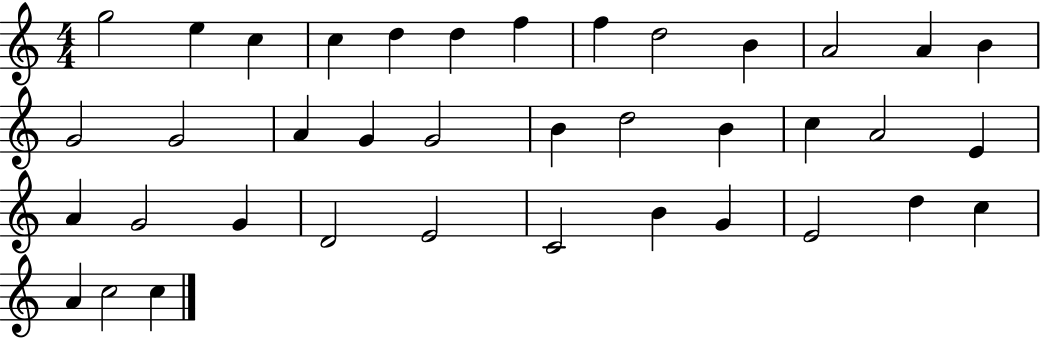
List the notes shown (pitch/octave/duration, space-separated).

G5/h E5/q C5/q C5/q D5/q D5/q F5/q F5/q D5/h B4/q A4/h A4/q B4/q G4/h G4/h A4/q G4/q G4/h B4/q D5/h B4/q C5/q A4/h E4/q A4/q G4/h G4/q D4/h E4/h C4/h B4/q G4/q E4/h D5/q C5/q A4/q C5/h C5/q